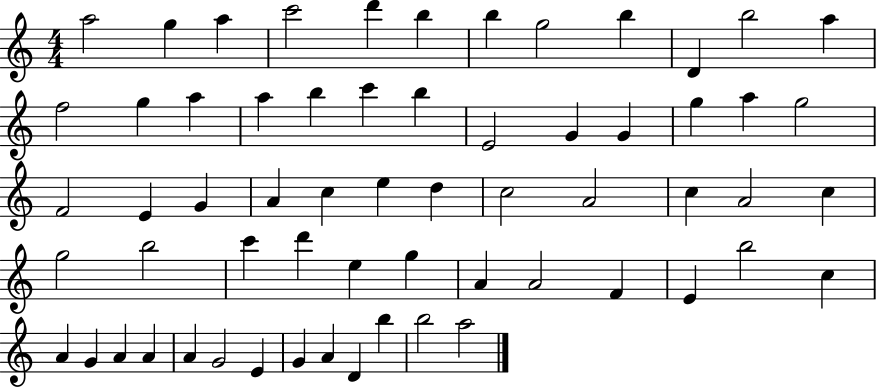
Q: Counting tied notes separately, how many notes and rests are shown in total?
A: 62